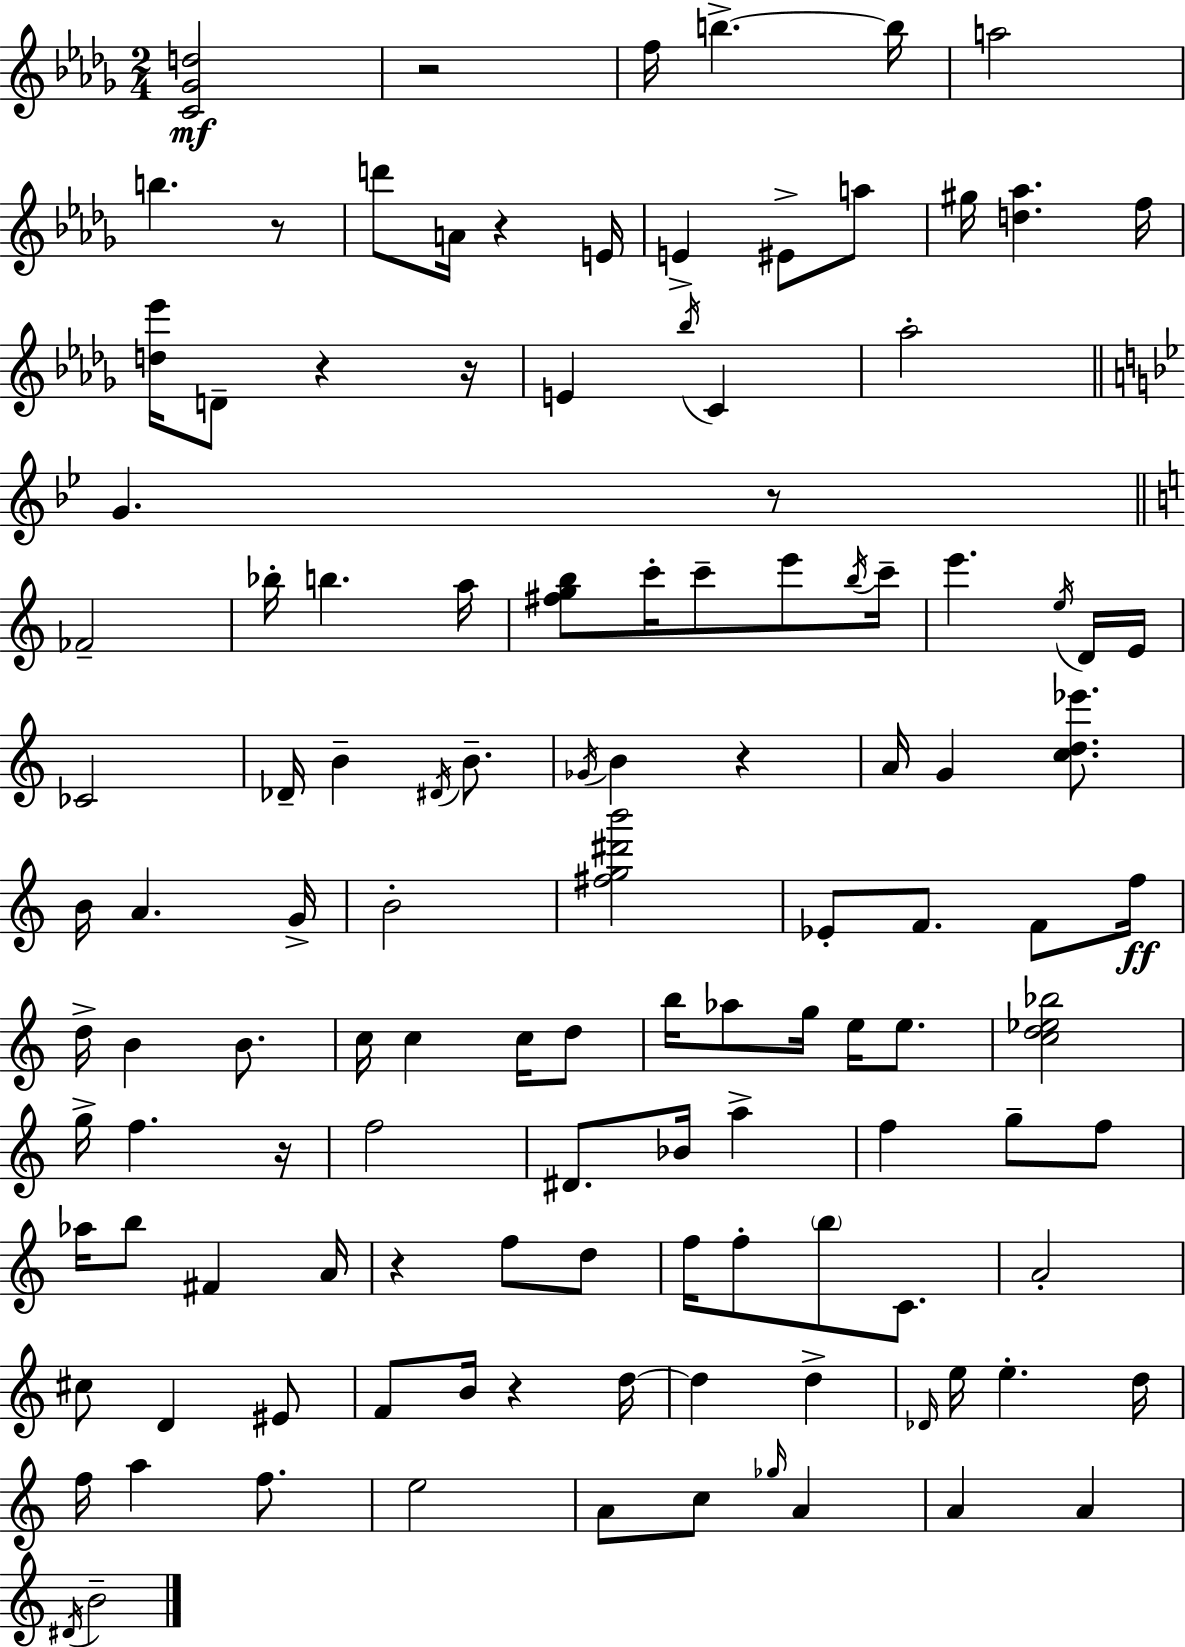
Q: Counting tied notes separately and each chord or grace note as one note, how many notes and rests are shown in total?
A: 122